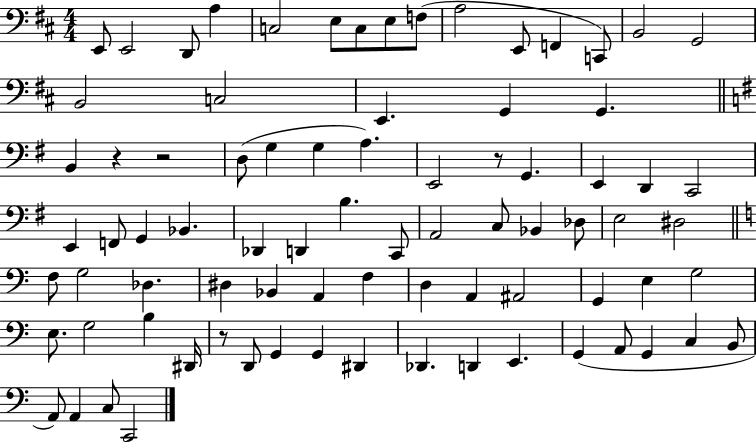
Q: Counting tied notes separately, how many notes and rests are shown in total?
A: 81